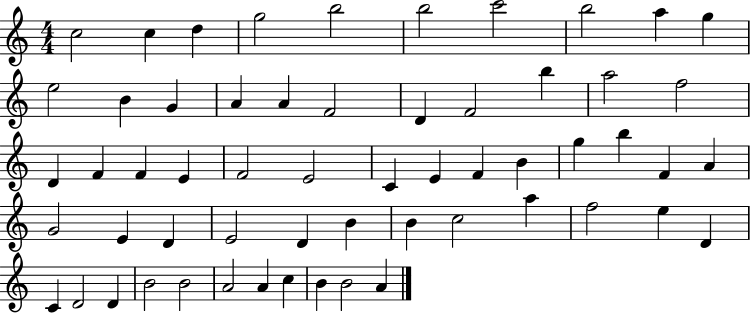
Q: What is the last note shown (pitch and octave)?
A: A4